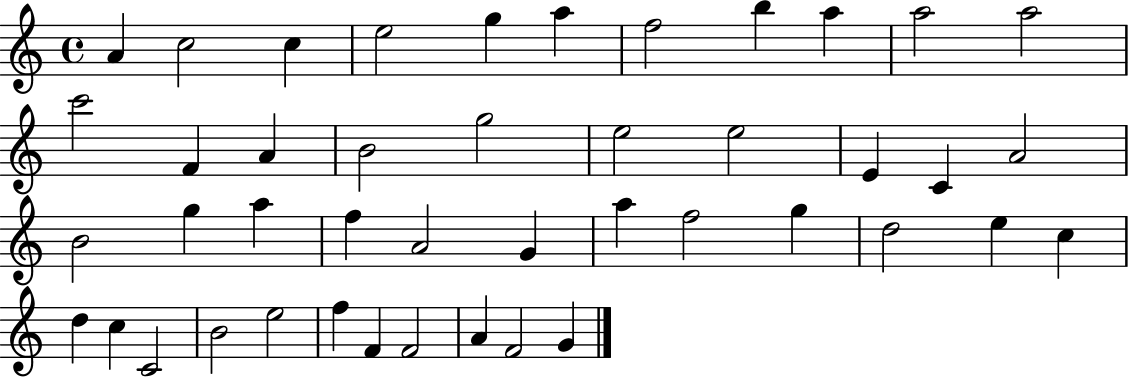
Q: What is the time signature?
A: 4/4